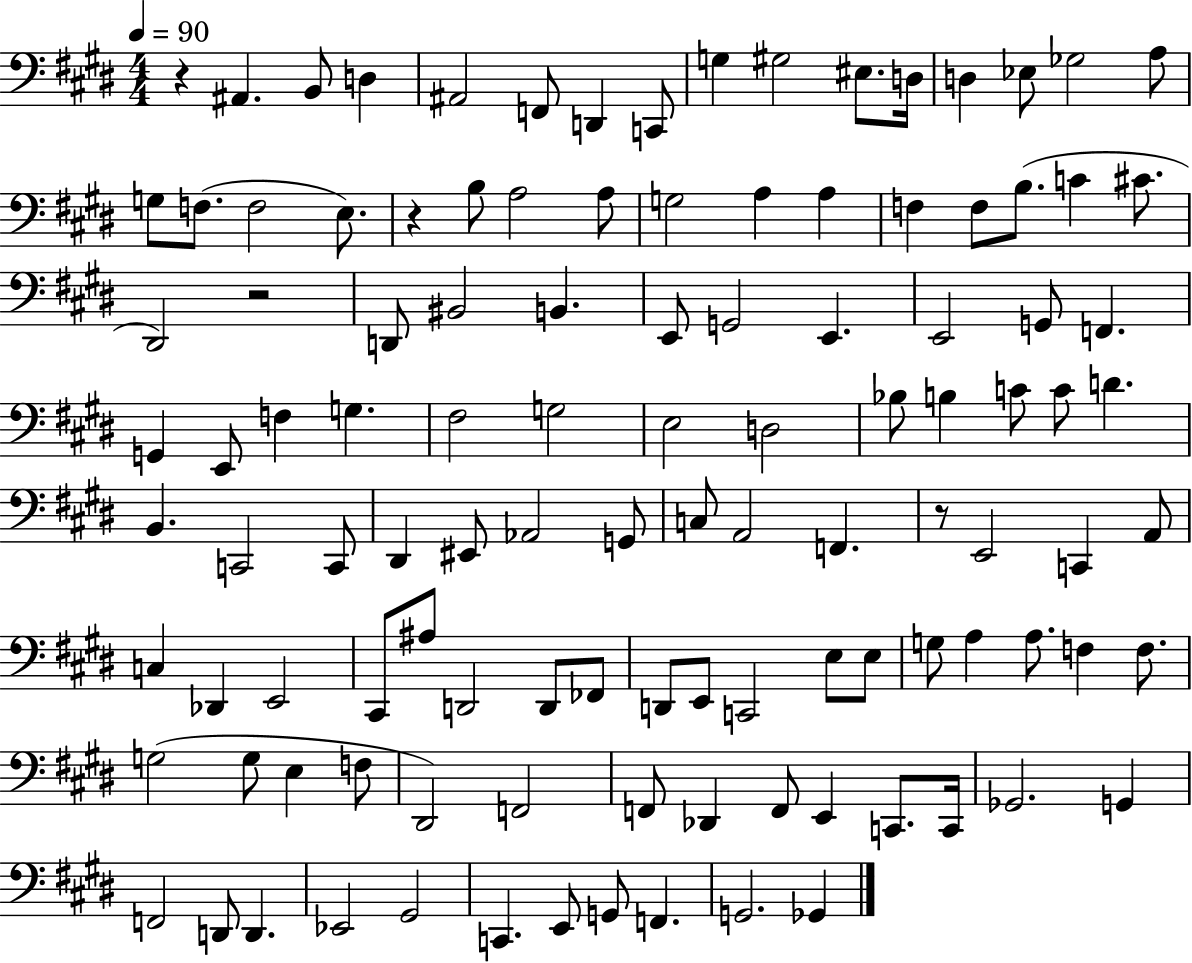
R/q A#2/q. B2/e D3/q A#2/h F2/e D2/q C2/e G3/q G#3/h E#3/e. D3/s D3/q Eb3/e Gb3/h A3/e G3/e F3/e. F3/h E3/e. R/q B3/e A3/h A3/e G3/h A3/q A3/q F3/q F3/e B3/e. C4/q C#4/e. D#2/h R/h D2/e B#2/h B2/q. E2/e G2/h E2/q. E2/h G2/e F2/q. G2/q E2/e F3/q G3/q. F#3/h G3/h E3/h D3/h Bb3/e B3/q C4/e C4/e D4/q. B2/q. C2/h C2/e D#2/q E#2/e Ab2/h G2/e C3/e A2/h F2/q. R/e E2/h C2/q A2/e C3/q Db2/q E2/h C#2/e A#3/e D2/h D2/e Fb2/e D2/e E2/e C2/h E3/e E3/e G3/e A3/q A3/e. F3/q F3/e. G3/h G3/e E3/q F3/e D#2/h F2/h F2/e Db2/q F2/e E2/q C2/e. C2/s Gb2/h. G2/q F2/h D2/e D2/q. Eb2/h G#2/h C2/q. E2/e G2/e F2/q. G2/h. Gb2/q